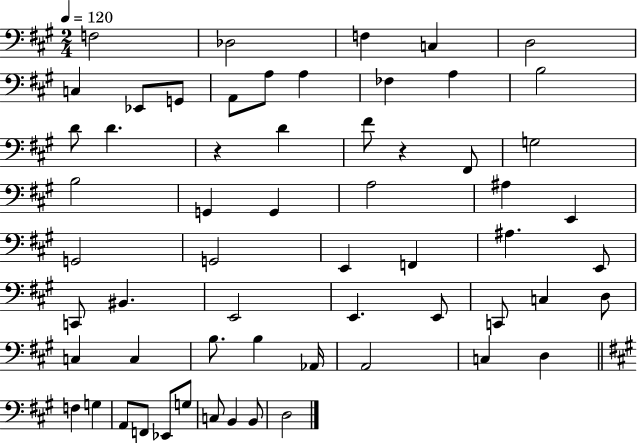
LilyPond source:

{
  \clef bass
  \numericTimeSignature
  \time 2/4
  \key a \major
  \tempo 4 = 120
  f2 | des2 | f4 c4 | d2 | \break c4 ees,8 g,8 | a,8 a8 a4 | fes4 a4 | b2 | \break d'8 d'4. | r4 d'4 | fis'8 r4 fis,8 | g2 | \break b2 | g,4 g,4 | a2 | ais4 e,4 | \break g,2 | g,2 | e,4 f,4 | ais4. e,8 | \break c,8 bis,4. | e,2 | e,4. e,8 | c,8 c4 d8 | \break c4 c4 | b8. b4 aes,16 | a,2 | c4 d4 | \break \bar "||" \break \key a \major f4 g4 | a,8 f,8 ees,8 g8 | c8 b,4 b,8 | d2 | \break \bar "|."
}